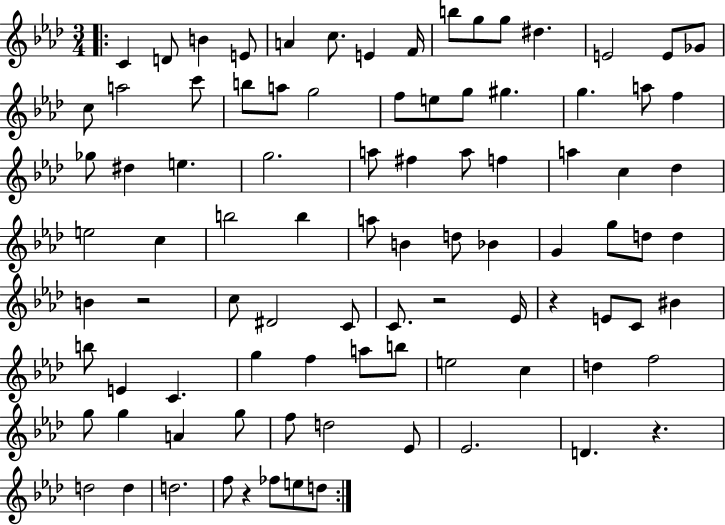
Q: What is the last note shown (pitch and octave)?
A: D5